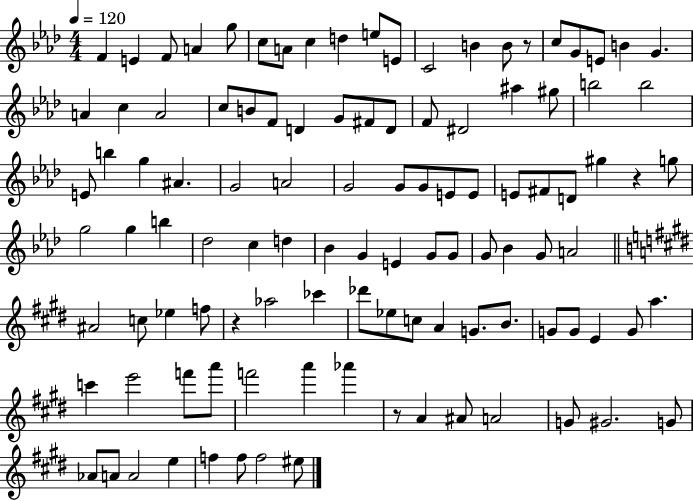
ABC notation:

X:1
T:
M:4/4
L:1/8
Q:1/4=120
K:Ab
F2 =E2 F =A2 g | c =A c2 =d2 =e =E | C4 =B2 =B z | c G =E =B2 G3 |
=A2 c2 =A4 | c =B F =D2 G ^F =D | F ^D4 ^a2 ^g | =b4 =b4 |
=E =b2 g2 ^A3 | G4 =A4 | G4 G G =E =E | =E ^F =D ^g2 z2 =g |
g4 g2 =b2 | d4 c2 =d2 | B2 G2 =E2 G G | G B2 G =A4 ||
K:E
^A4 =c _e2 =f | z2 _a4 _c'2 | _d' _e =c A2 =G3/2 B3/2 | =G =G E2 =G a3 |
=c'2 e'4 =f' a' | =f'4 a'2 _a'2 | z A2 ^A =A4 | =G ^G6 =G |
_A =A =A4 e2 | =f2 =f =f4 ^e |]